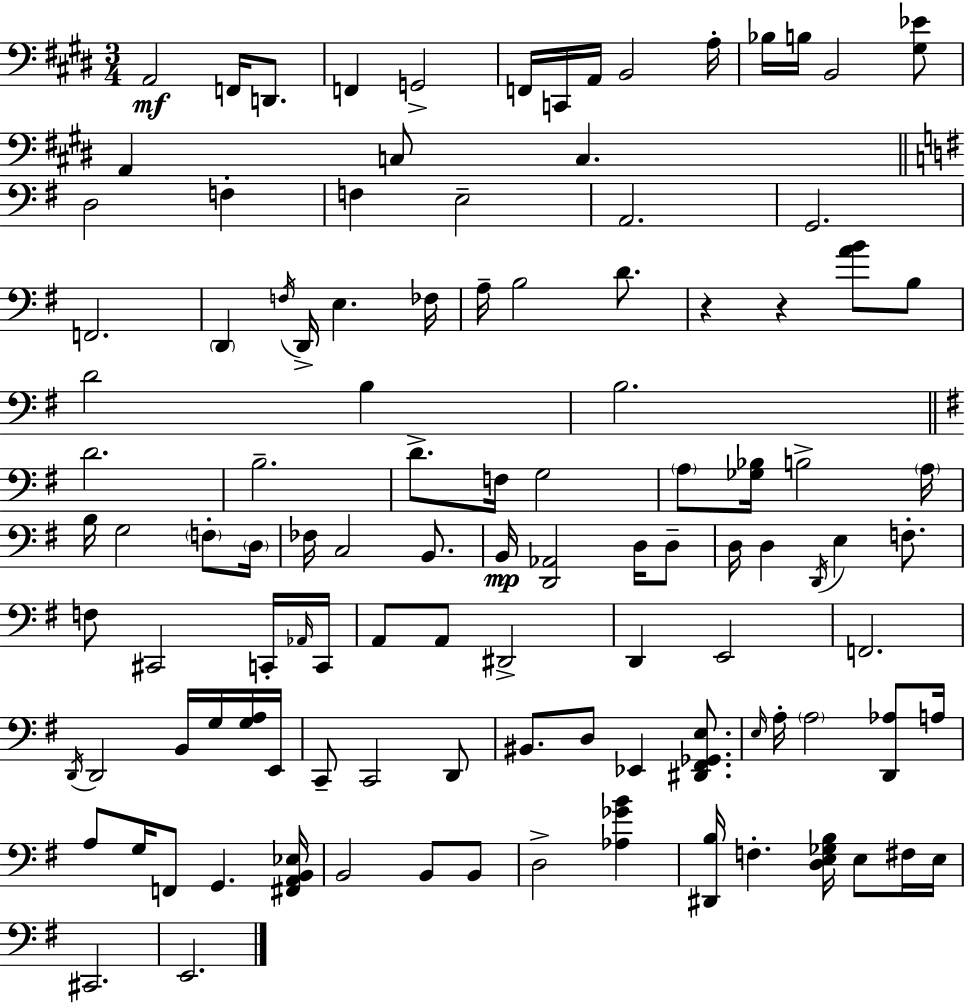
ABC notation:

X:1
T:
M:3/4
L:1/8
K:E clef=bass
!mf!A,,4 =F,,/2 =D,,3/2 | =F,,2 !accent!=G,,4 | =F,,/2 =C,,/2 A,,/2 B,,4 .A,/2 | _B,/2 =B,/2 =B,,4 [G,_E] |
A,,2 =C, =C,3 ||
K:Em clef=bass
D,4 .=F,2 | =F,2 !tenuto!E,4 | A,,6 | G,,6 |
=F,,6 | D,,2 {/=F,/2} !accent!D,,/2 E,3 _F,/2 | !tenuto!A,/2 B,4 D3/2 | z2 z2 [AB] B, |
D4 B,2 | B,6 ||
K:Em clef=bass
D6 | !tenuto!B,6 | !accent!D3/2 =F,/2 G,4 | A, [_G,_B,]/2 !accent!=B,4 A,/2 |
B,/2 G,4 .=F, D,/2 | _F,/2 C,4 B,,3/2 | !mp!B,,/2 [D,,_A,,]4 D,/2 !tenuto!D, | D,/2 D,2 {/D,,/2} E,2 .=F,3/2 |
=F, ^C,,4 .=C,,/2 {_A,,/2} =C,,/2 | A,, A,, !accent!^D,,4 | D,,2 E,,4 | =F,,6 |
{/D,,/2} D,,4 B,,/2 G,/2 [G,A,]/2 E,,/2 | !tenuto!C,, C,,4 D,, | ^B,,3/2 D, _E,,2 [^D,,F,,_G,,=E,]3/2 | {E,/2} .A,/2 A,4 [D,,_A,] =A,/2 |
A, G,/2 =F,, G,,3 [^F,,A,,B,,_E,]/2 | B,,4 B,, B,, | !accent!D,4 [_A,_GB]2 | [^D,,B,]/2 .=F,3 [=D,E,_G,B,]/2 E, ^F,/2 E,/2 |
^C,,6 | E,,6 |]